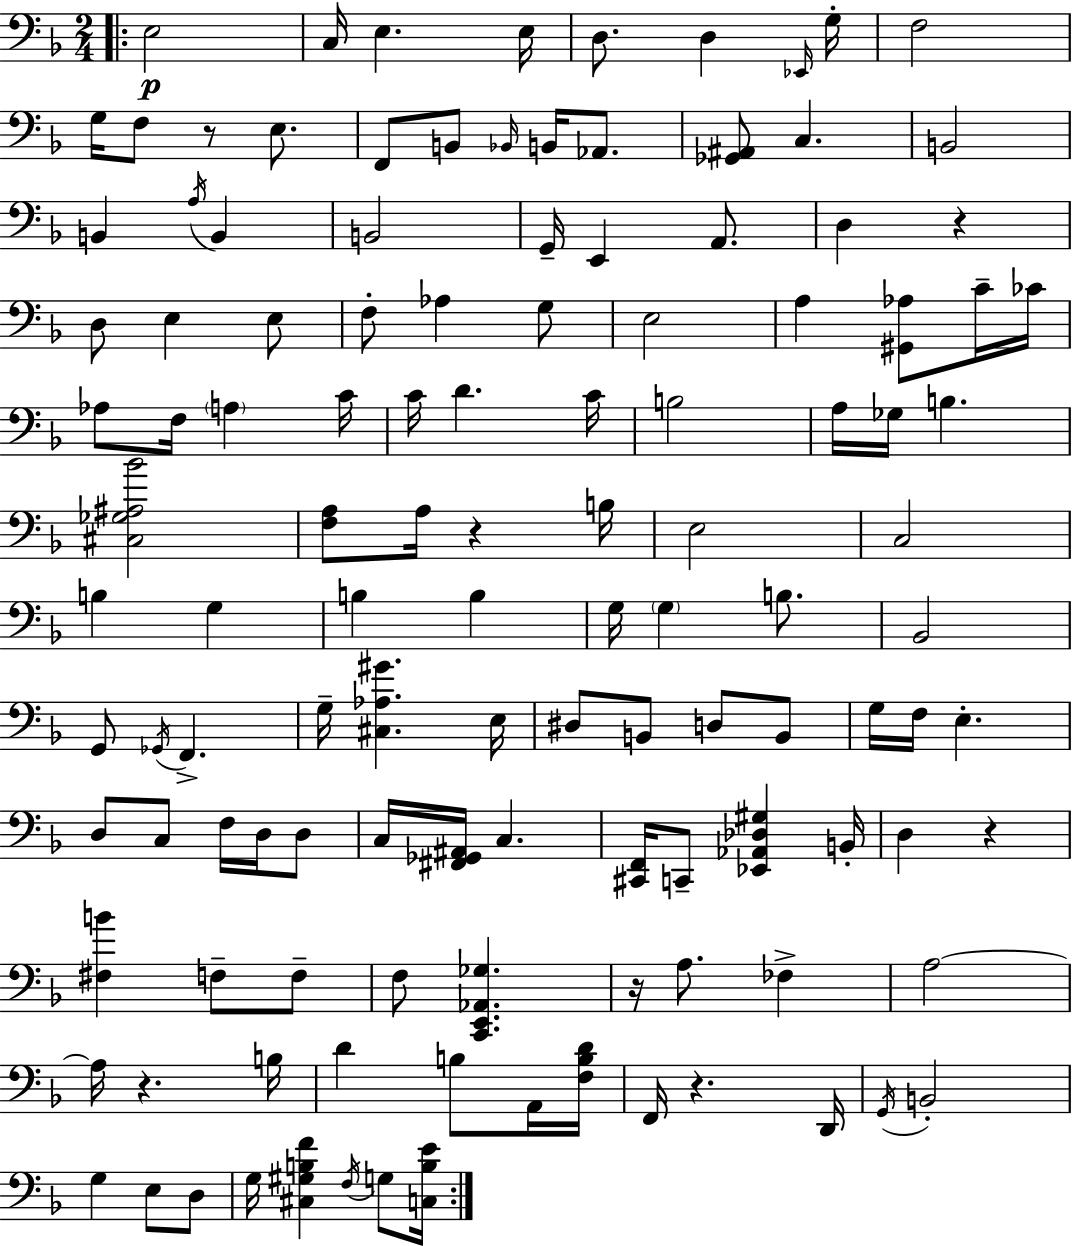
X:1
T:
M:2/4
L:1/8
K:Dm clef=bass
|: !p!E,4 | C,/2 E,3 E,/2 | D,3/2 D,2 {_E,,/2} .G,/2 | F,4 |
G,/2 F, z E,3/2 | F,, =B,, {_B,,/2} =B,,/2 _A,,3/2 | [_G,,^A,,] C,3 | =B,,4 |
=B,,2 {/A,/2} =B,,2 | =B,,4 | !tenuto!G,,/2 E,,2 A,,3/2 | D,2 z2 |
D, E,2 E, | .F, _A,2 G, | E,4 | A,2 [^G,,_A,] !tenuto!C/2 _C/2 |
_A, F,/2 =A,2 C/2 | C/2 D3 C/2 | =B,4 | A,/2 _G,/2 =B,3 |
[^C,_G,^A,B]4 | [F,A,] A,/2 z2 =B,/2 | E,4 | C,4 |
=B,2 G,2 | =B,2 =B,2 | G,/2 G,2 =B,3/2 | B,,4 |
G,, {/_G,,/2} !accent!F,,3 | !tenuto!G,/2 [^C,_A,^G]3 E,/2 | ^D, =B,, =D, =B,, | G,/2 F,/2 .E,3 |
D, C, F,/2 D,/2 D, | C,/2 [^F,,_G,,^A,,]/2 C,3 | [^C,,F,,]/2 !tenuto!=C,, [_E,,_A,,_D,^G,]2 .=B,,/2 | D,2 z2 |
[^F,=B]2 !tenuto!=F, !tenuto!=F, | F, [C,,E,,_A,,_G,]3 | z/2 A,3/2 !accent!_F,2 | A,4- |
A,/2 z3 =B,/2 | D2 =B, A,,/2 [F,=B,D]/2 | F,,/2 z3 D,,/2 | {/G,,/2} .=B,,4 |
G,2 E, D, | G,/2 [^C,^G,=B,F]2 {/F,/2} =G, [=C,=B,E]/2 :|